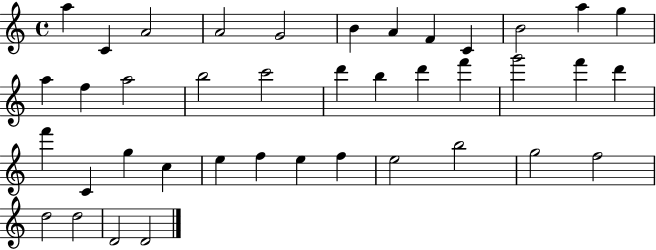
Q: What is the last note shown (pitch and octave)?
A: D4